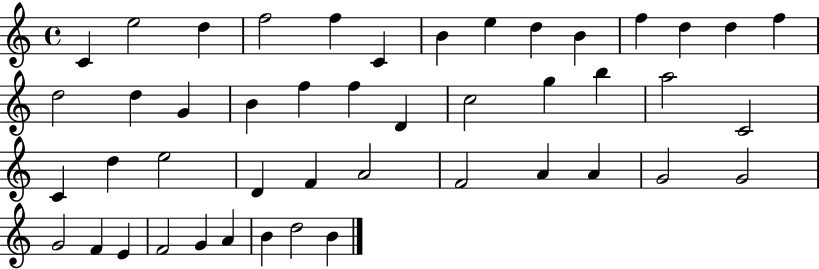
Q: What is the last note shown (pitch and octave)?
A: B4